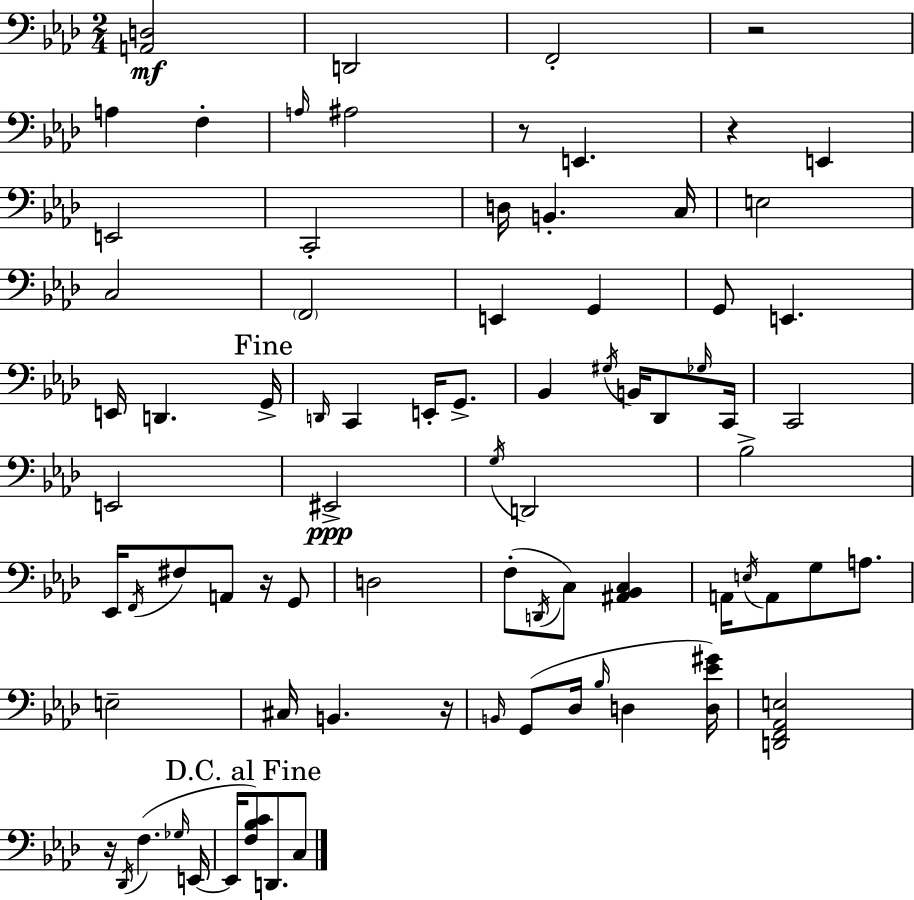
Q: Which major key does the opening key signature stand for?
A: Ab major